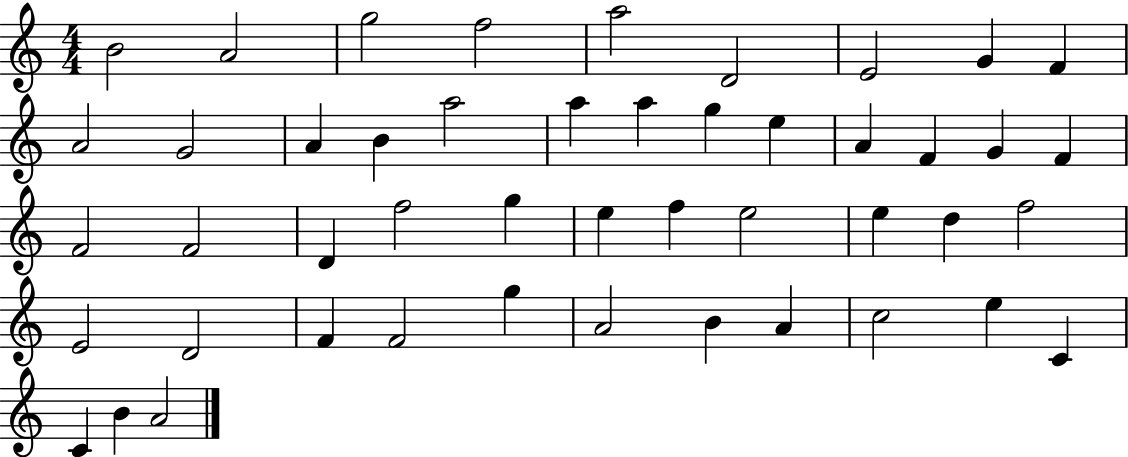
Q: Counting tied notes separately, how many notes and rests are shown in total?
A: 47